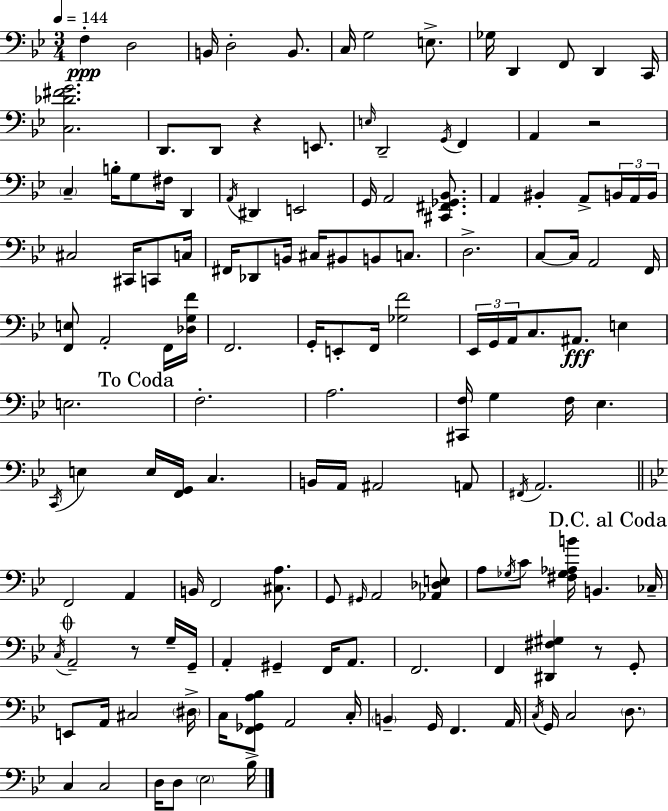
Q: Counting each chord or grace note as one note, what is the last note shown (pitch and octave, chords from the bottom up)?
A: Bb3